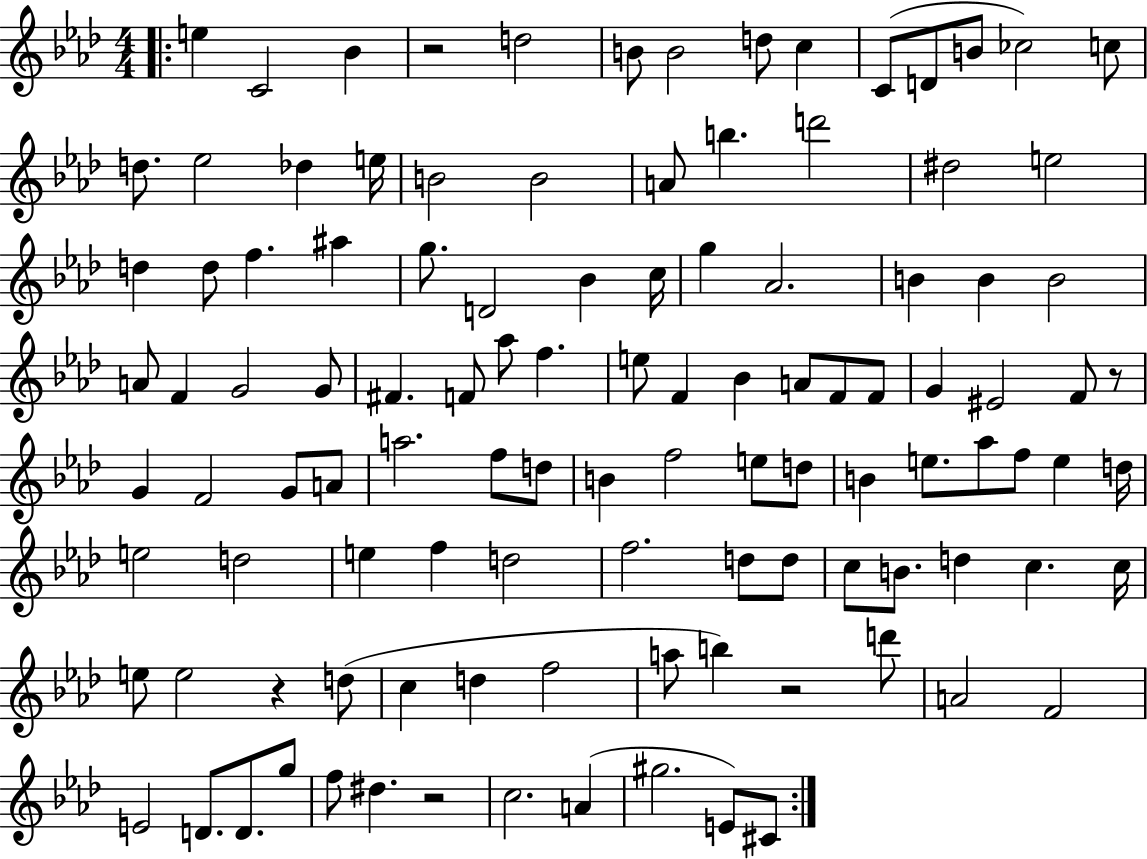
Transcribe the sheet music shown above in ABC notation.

X:1
T:
M:4/4
L:1/8
K:Ab
|: =e2 C4 B2 | z4 =d4 | =B =B4 =d c2 | (C =D =B _c4) =c |
=d3/2 e4 _d2 =e/2 | =B4 =B4 | =A =b3 =d'4 | ^d4 =e4 |
=d2 =d f3 ^a2 | g3/2 =D4 B2 c/2 | g2 A6 | =B2 =B2 =B4 |
=A F2 G4 G | ^F3 =F a =f3 | =e F2 B2 =A F F | G2 ^E4 F z |
G2 F4 G =A | =a6 f =d | =B2 f4 =e =d | =B2 =e3/2 a f =e2 =d/2 |
=e4 =d4 | =e2 f2 =d4 | f6 =d =d | c =B3/2 =d2 c3 c/2 |
=e =e4 z2 (=d | c2 =d2 f4 | =a =b2) z4 =d' | =A4 F4 |
=E4 =D3/2 =D3/2 g | f ^d3 z4 | c6 (=A2 | ^g6 =E) ^C :|